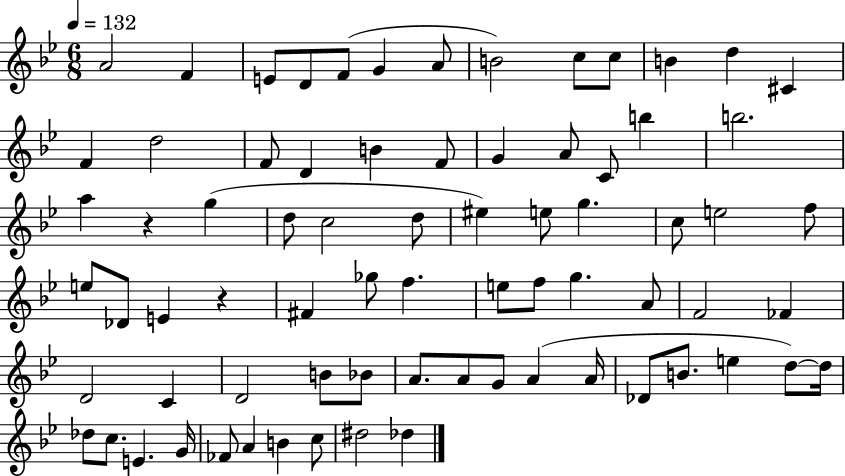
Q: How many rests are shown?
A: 2